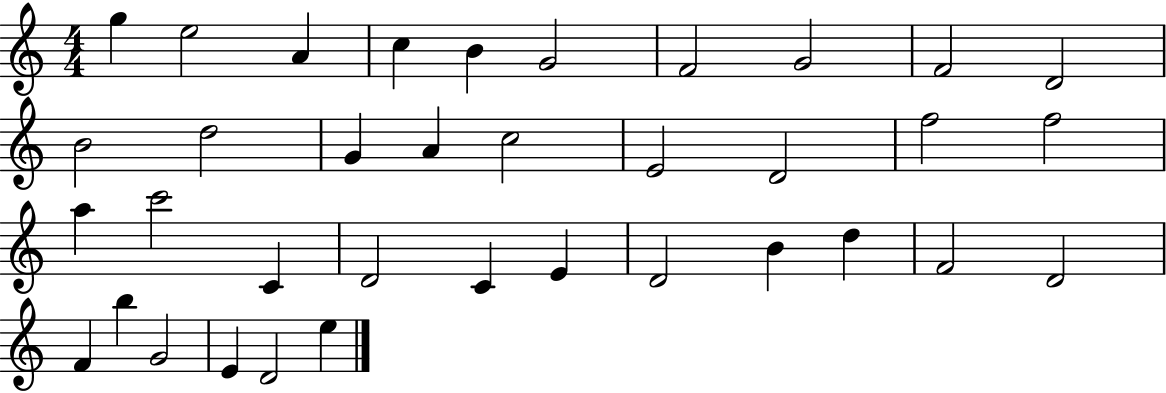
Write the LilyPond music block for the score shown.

{
  \clef treble
  \numericTimeSignature
  \time 4/4
  \key c \major
  g''4 e''2 a'4 | c''4 b'4 g'2 | f'2 g'2 | f'2 d'2 | \break b'2 d''2 | g'4 a'4 c''2 | e'2 d'2 | f''2 f''2 | \break a''4 c'''2 c'4 | d'2 c'4 e'4 | d'2 b'4 d''4 | f'2 d'2 | \break f'4 b''4 g'2 | e'4 d'2 e''4 | \bar "|."
}